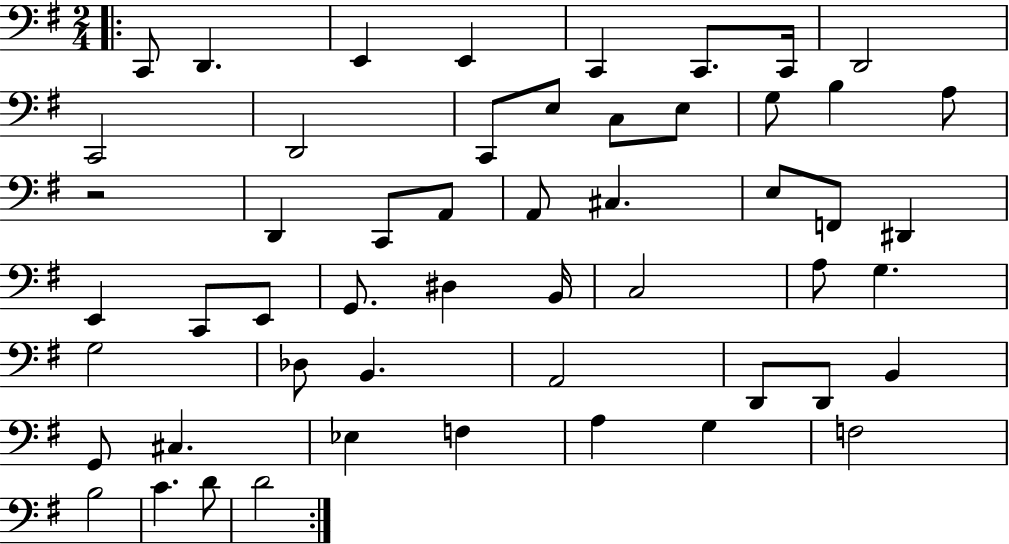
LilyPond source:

{
  \clef bass
  \numericTimeSignature
  \time 2/4
  \key g \major
  \repeat volta 2 { \bar ".|:" c,8 d,4. | e,4 e,4 | c,4 c,8. c,16 | d,2 | \break c,2 | d,2 | c,8 e8 c8 e8 | g8 b4 a8 | \break r2 | d,4 c,8 a,8 | a,8 cis4. | e8 f,8 dis,4 | \break e,4 c,8 e,8 | g,8. dis4 b,16 | c2 | a8 g4. | \break g2 | des8 b,4. | a,2 | d,8 d,8 b,4 | \break g,8 cis4. | ees4 f4 | a4 g4 | f2 | \break b2 | c'4. d'8 | d'2 | }
}